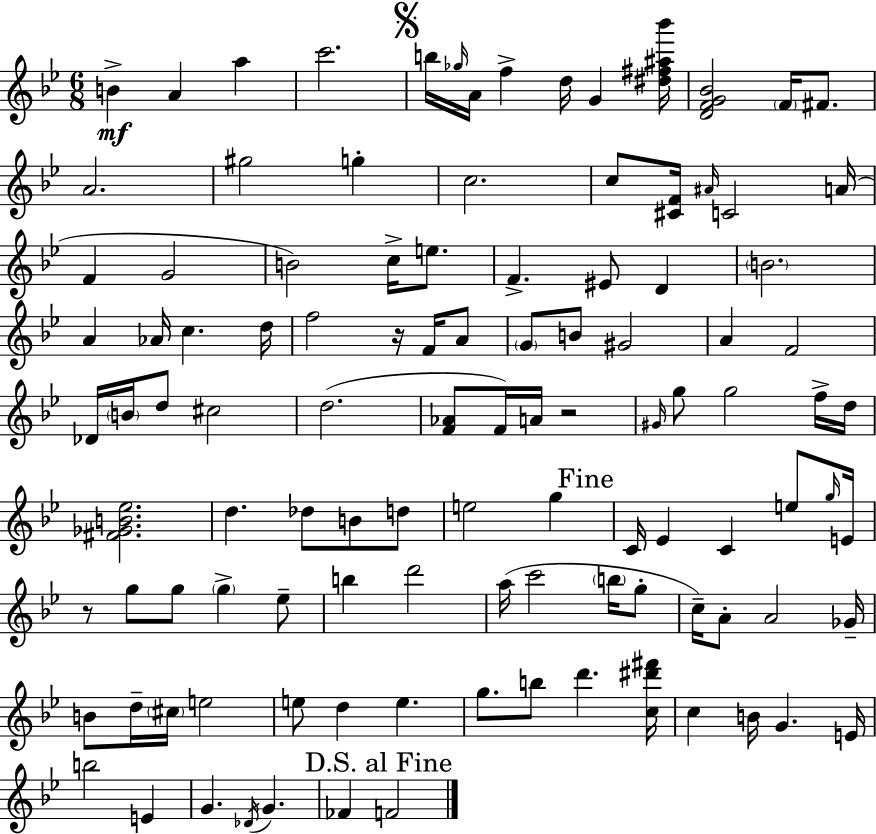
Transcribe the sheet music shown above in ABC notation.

X:1
T:
M:6/8
L:1/8
K:Bb
!mf!!accent!=B2 A2 a2 | c'6 !segno!| =b/2 {_g/2} A/2 !accent!f2 d/2 =G2 [^d^f^a_b']/2 | [DFGB]4 F/2 ^F3/2 |
A6 | ^g4 .=g2 | c6 | c [^CF]/2 {^A/2} =C4 (=A/2 |
F2 G4 | =B4) !accent!c/2 =e3/2 | !accent!F3 ^E D2 | =B6 |
A2 _A/2 c3 d/2 | f4 z/2 F/2 A | G =B ^G4 | A2 F4 |
_D/2 =B/2 =d ^c4 | (d6 | [F_A] F/2) =A/2 z4 | {^G/2} =g =g4 !accent!f/2 d/2 |
[^F_G=Be]6 | d3 _d =B =d | =e4 g2 "^Fine"| C/2 E2 C2 =e {g/2} =E/2 |
z g g !accent!g2 !tenuto!e | =b2 d'4 | (a/2 c'4 =b/2 .g | !tenuto!c/2) .A A4 !tenuto!_G/2 |
=B !tenuto!d/2 ^c/2 =e4 | =e d2 =e3 | g3/2 =b d'3 [c^d'^f']/2 | c2 =B/2 G3 =E/2 |
=b4 =E2 | G3 {/_D/2} G3 | _F2 =F4 "^D.S. al Fine"|]